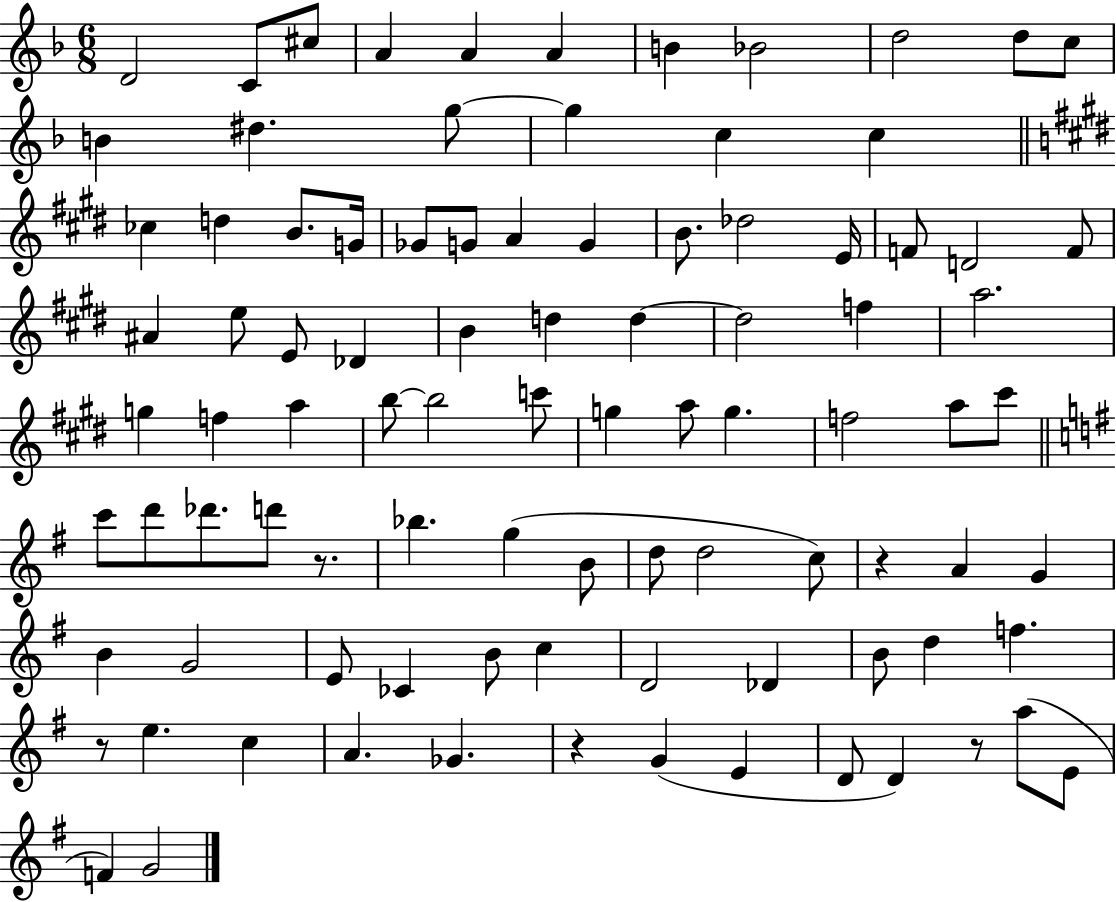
D4/h C4/e C#5/e A4/q A4/q A4/q B4/q Bb4/h D5/h D5/e C5/e B4/q D#5/q. G5/e G5/q C5/q C5/q Cb5/q D5/q B4/e. G4/s Gb4/e G4/e A4/q G4/q B4/e. Db5/h E4/s F4/e D4/h F4/e A#4/q E5/e E4/e Db4/q B4/q D5/q D5/q D5/h F5/q A5/h. G5/q F5/q A5/q B5/e B5/h C6/e G5/q A5/e G5/q. F5/h A5/e C#6/e C6/e D6/e Db6/e. D6/e R/e. Bb5/q. G5/q B4/e D5/e D5/h C5/e R/q A4/q G4/q B4/q G4/h E4/e Cb4/q B4/e C5/q D4/h Db4/q B4/e D5/q F5/q. R/e E5/q. C5/q A4/q. Gb4/q. R/q G4/q E4/q D4/e D4/q R/e A5/e E4/e F4/q G4/h